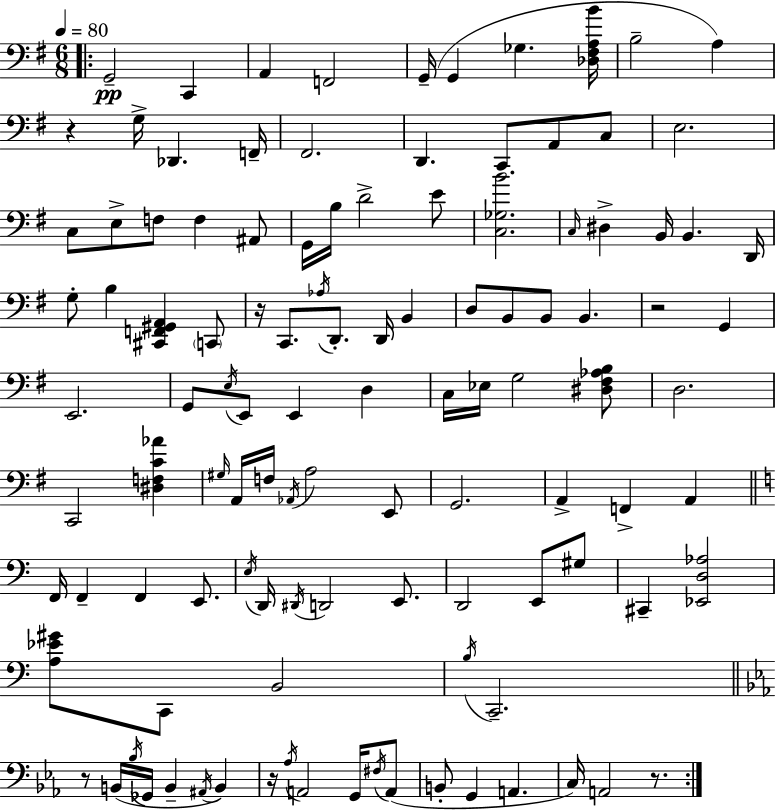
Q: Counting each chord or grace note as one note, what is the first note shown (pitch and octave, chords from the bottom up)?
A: G2